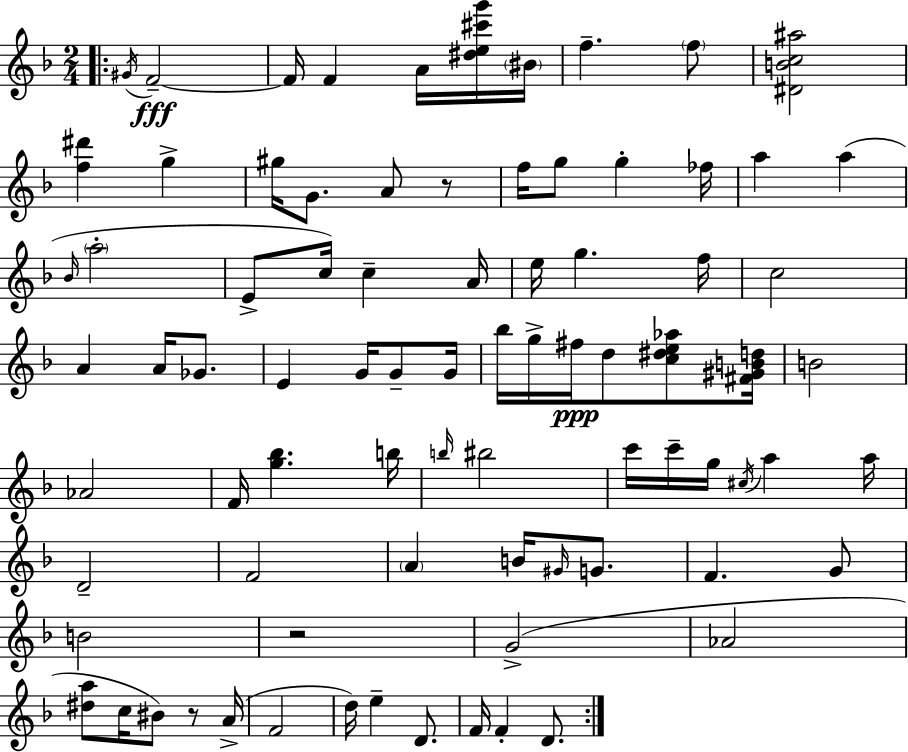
{
  \clef treble
  \numericTimeSignature
  \time 2/4
  \key f \major
  \repeat volta 2 { \bar ".|:" \acciaccatura { gis'16 }\fff f'2--~ | f'16 f'4 a'16 <dis'' e'' cis''' g'''>16 \parenthesize bis'16 | f''4.-- \parenthesize f''8 | <dis' b' c'' ais''>2 | \break <f'' dis'''>4 g''4-> | gis''16 g'8. a'8 r8 | f''16 g''8 g''4-. fes''16 | a''4 a''4( | \break \grace { bes'16 } \parenthesize a''2-. | e'8-> c''16) c''4-- a'16 | e''16 g''4. f''16 | c''2 | \break a'4 a'16 ges'8. | e'4 g'16 g'8-- g'16 | bes''16 g''16-> fis''16\ppp d''8 <c'' dis'' e'' aes''>8 <fis' gis' b' d''>16 | b'2 | \break aes'2 | f'16 <g'' bes''>4. b''16 | \grace { b''16 } bis''2 | c'''16 c'''16-- g''16 \acciaccatura { cis''16 } a''4 a''16 | \break d'2-- | f'2 | \parenthesize a'4 b'16 \grace { gis'16 } g'8. | f'4. g'8 | \break b'2 | r2 | g'2->( | aes'2 | \break <dis'' a''>8 c''16 bis'8) r8 a'16->( | f'2 | d''16) e''4-- d'8. | f'16 f'4-. d'8. | \break }
}